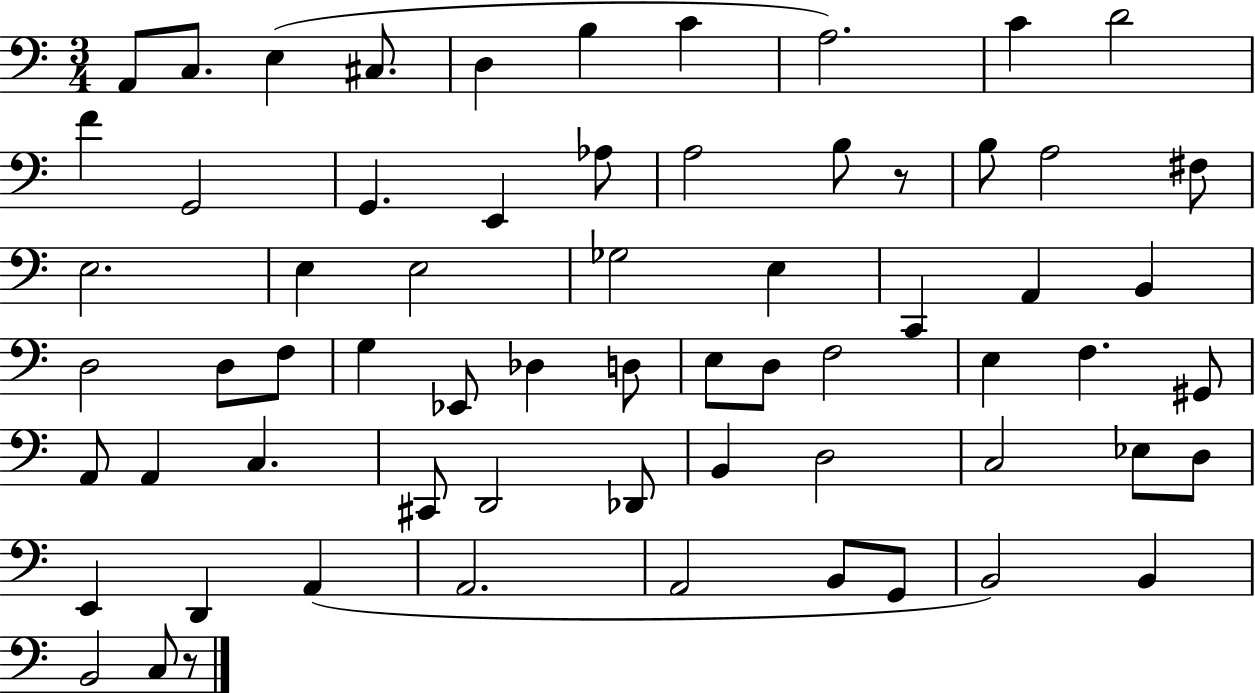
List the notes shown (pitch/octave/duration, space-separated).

A2/e C3/e. E3/q C#3/e. D3/q B3/q C4/q A3/h. C4/q D4/h F4/q G2/h G2/q. E2/q Ab3/e A3/h B3/e R/e B3/e A3/h F#3/e E3/h. E3/q E3/h Gb3/h E3/q C2/q A2/q B2/q D3/h D3/e F3/e G3/q Eb2/e Db3/q D3/e E3/e D3/e F3/h E3/q F3/q. G#2/e A2/e A2/q C3/q. C#2/e D2/h Db2/e B2/q D3/h C3/h Eb3/e D3/e E2/q D2/q A2/q A2/h. A2/h B2/e G2/e B2/h B2/q B2/h C3/e R/e